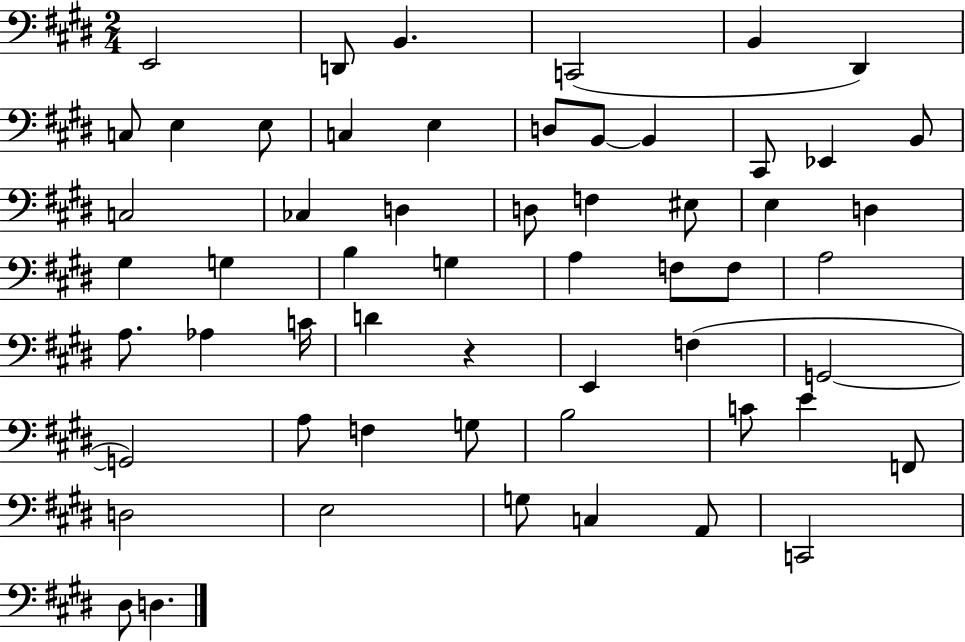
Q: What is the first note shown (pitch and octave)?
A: E2